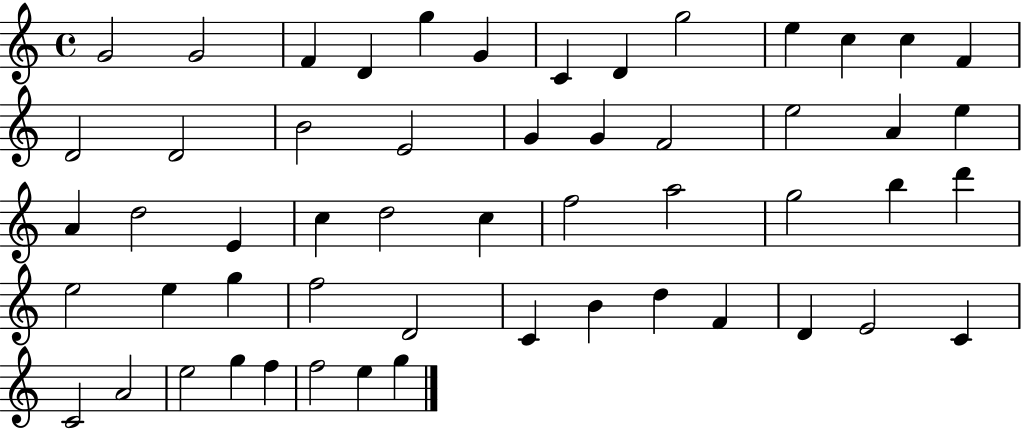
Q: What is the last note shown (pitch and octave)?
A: G5